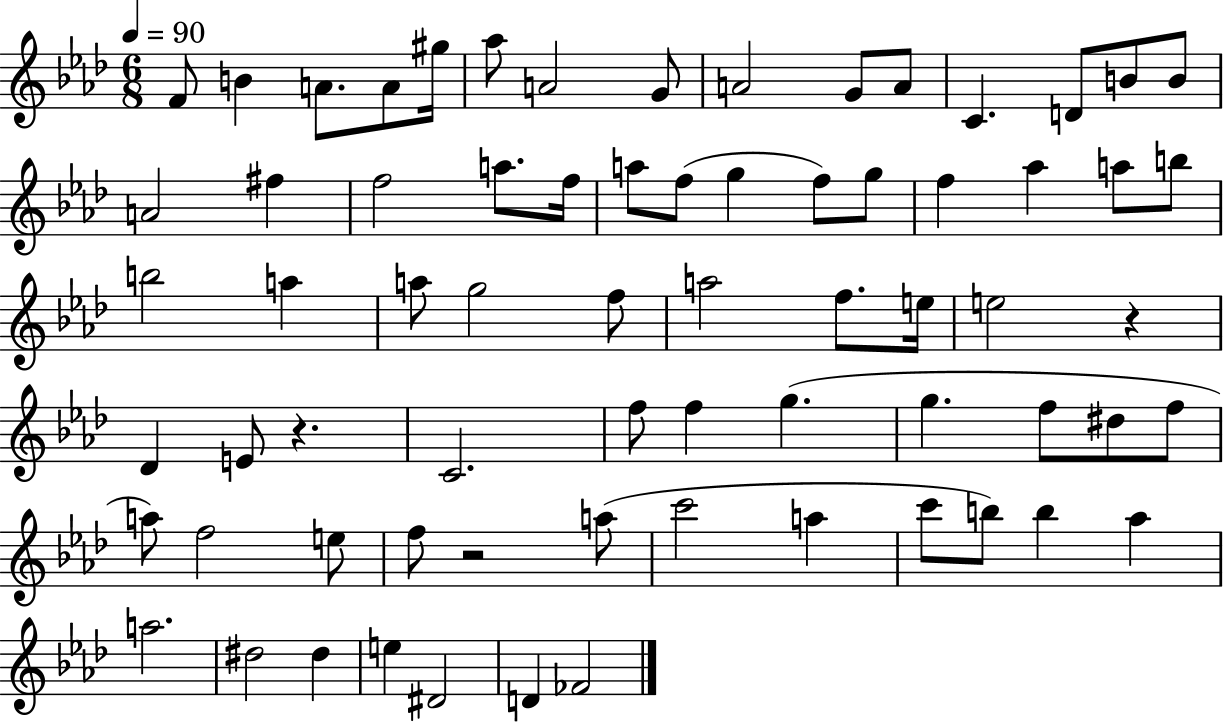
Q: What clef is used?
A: treble